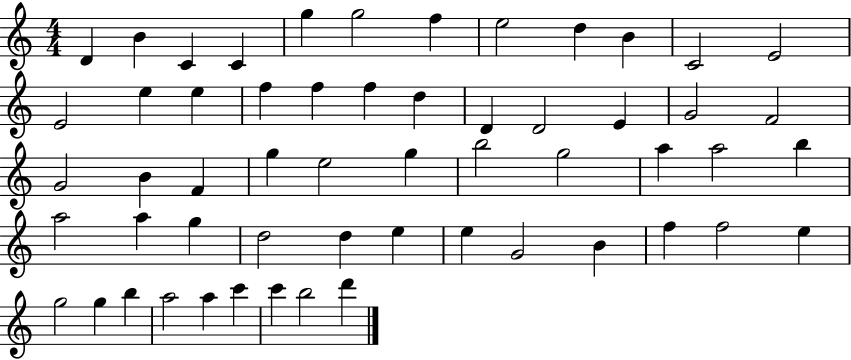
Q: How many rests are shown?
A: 0